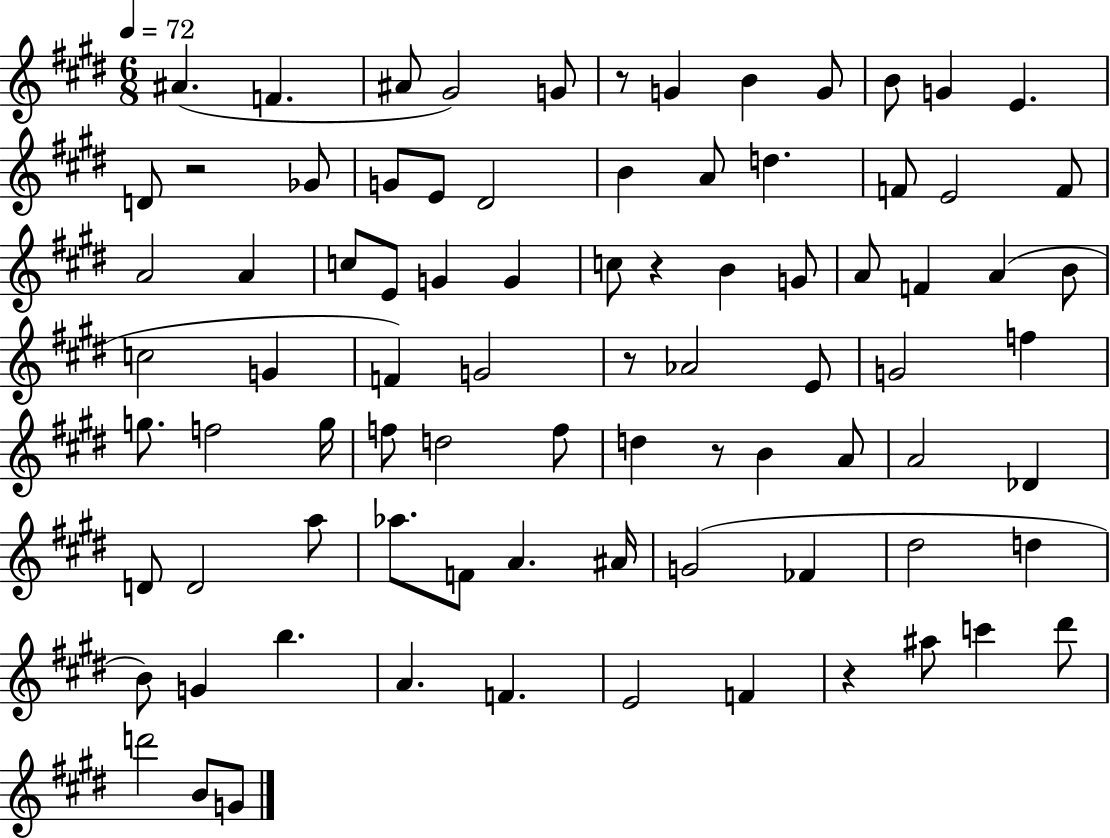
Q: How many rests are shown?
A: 6